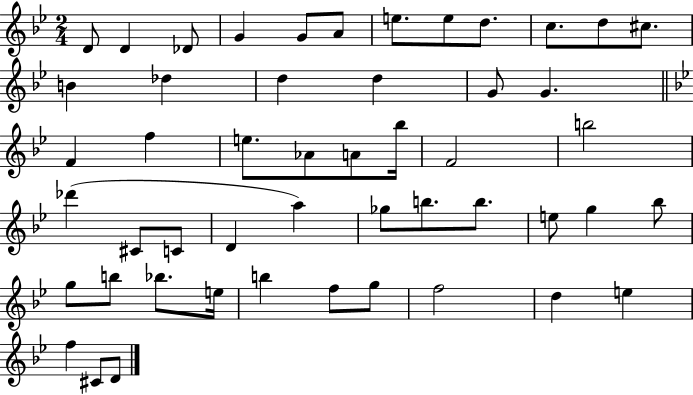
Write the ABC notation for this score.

X:1
T:
M:2/4
L:1/8
K:Bb
D D2 _D | G2 G A | =e3/2 =e d3/2 | c3/2 d ^c3/2 |
=B2 _d2 | d2 d2 | G G3 ||
K:Bb
F2 f2 | =e3/2 _A =A b/2 | F4 | =b4 |
(_d'2 ^C =C | D2 a2) | _g =b3/2 =b3/2 | =e g2 b |
g =b _b3/2 =e/2 | =b2 f g | f4 | d2 =e2 |
f2 ^C D |]